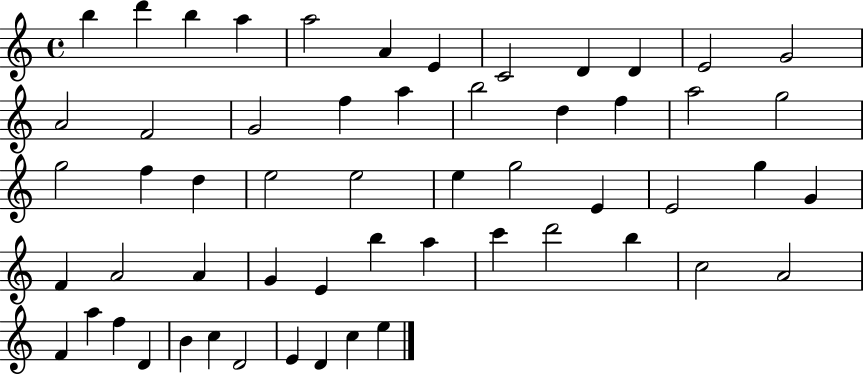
B5/q D6/q B5/q A5/q A5/h A4/q E4/q C4/h D4/q D4/q E4/h G4/h A4/h F4/h G4/h F5/q A5/q B5/h D5/q F5/q A5/h G5/h G5/h F5/q D5/q E5/h E5/h E5/q G5/h E4/q E4/h G5/q G4/q F4/q A4/h A4/q G4/q E4/q B5/q A5/q C6/q D6/h B5/q C5/h A4/h F4/q A5/q F5/q D4/q B4/q C5/q D4/h E4/q D4/q C5/q E5/q